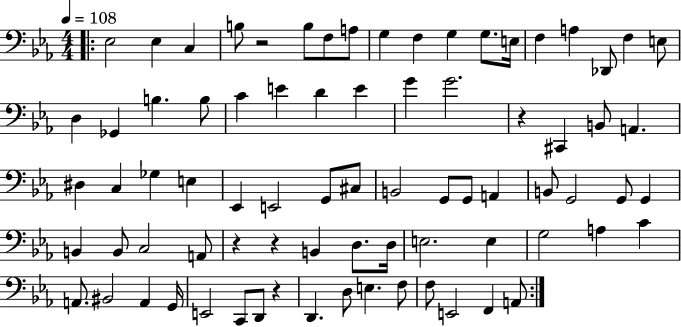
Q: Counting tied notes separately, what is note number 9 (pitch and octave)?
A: F3